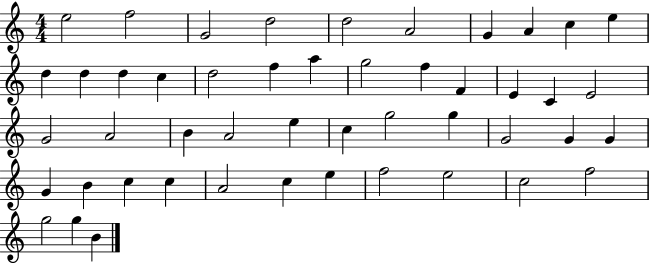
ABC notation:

X:1
T:
M:4/4
L:1/8
K:C
e4 f4 | G4 d4 | d4 A4 | G2 A2 c2 e2 |
d2 d2 d2 c2 | d4 f2 a2 | g4 f2 F2 | E2 C2 E4 |
G4 A4 | B2 A4 e2 | c2 g4 g2 | G4 G2 G2 |
G2 B2 c2 c2 | A4 c2 e2 | f4 e4 | c4 f4 |
g4 g2 B2 |]